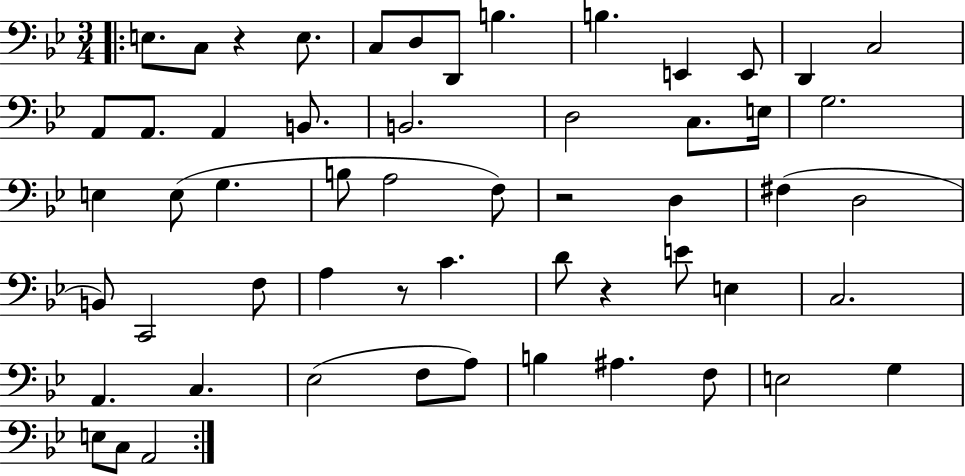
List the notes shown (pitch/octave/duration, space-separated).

E3/e. C3/e R/q E3/e. C3/e D3/e D2/e B3/q. B3/q. E2/q E2/e D2/q C3/h A2/e A2/e. A2/q B2/e. B2/h. D3/h C3/e. E3/s G3/h. E3/q E3/e G3/q. B3/e A3/h F3/e R/h D3/q F#3/q D3/h B2/e C2/h F3/e A3/q R/e C4/q. D4/e R/q E4/e E3/q C3/h. A2/q. C3/q. Eb3/h F3/e A3/e B3/q A#3/q. F3/e E3/h G3/q E3/e C3/e A2/h